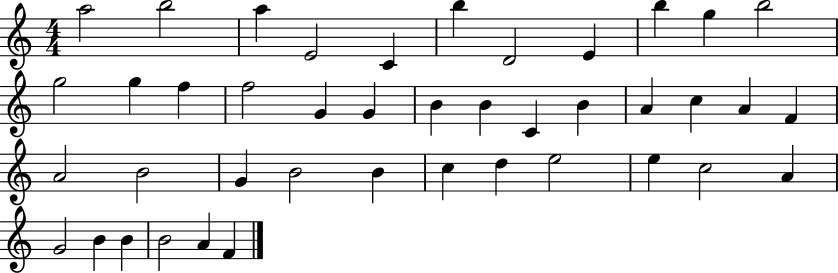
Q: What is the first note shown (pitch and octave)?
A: A5